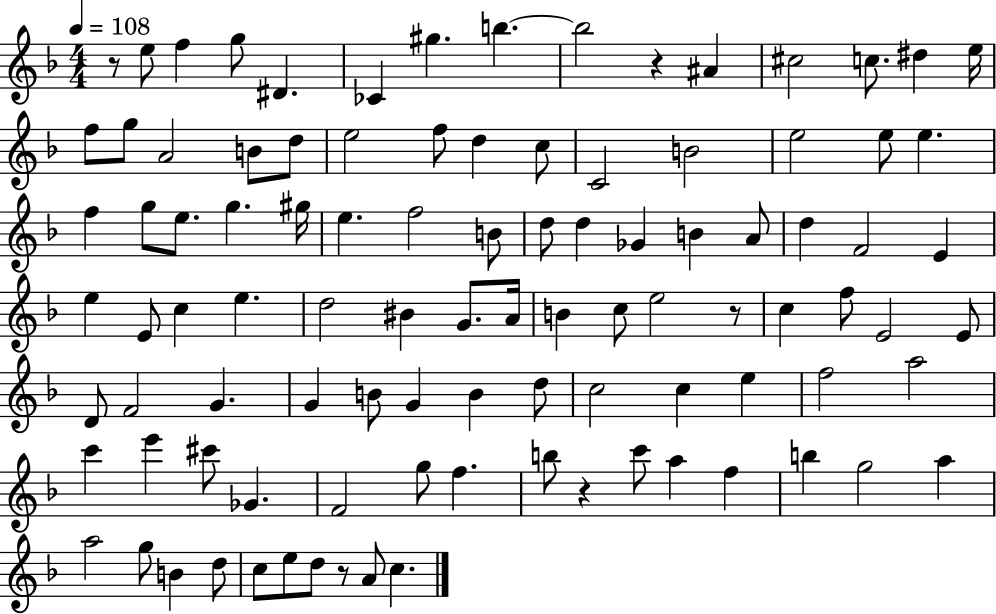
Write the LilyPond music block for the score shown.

{
  \clef treble
  \numericTimeSignature
  \time 4/4
  \key f \major
  \tempo 4 = 108
  r8 e''8 f''4 g''8 dis'4. | ces'4 gis''4. b''4.~ | b''2 r4 ais'4 | cis''2 c''8. dis''4 e''16 | \break f''8 g''8 a'2 b'8 d''8 | e''2 f''8 d''4 c''8 | c'2 b'2 | e''2 e''8 e''4. | \break f''4 g''8 e''8. g''4. gis''16 | e''4. f''2 b'8 | d''8 d''4 ges'4 b'4 a'8 | d''4 f'2 e'4 | \break e''4 e'8 c''4 e''4. | d''2 bis'4 g'8. a'16 | b'4 c''8 e''2 r8 | c''4 f''8 e'2 e'8 | \break d'8 f'2 g'4. | g'4 b'8 g'4 b'4 d''8 | c''2 c''4 e''4 | f''2 a''2 | \break c'''4 e'''4 cis'''8 ges'4. | f'2 g''8 f''4. | b''8 r4 c'''8 a''4 f''4 | b''4 g''2 a''4 | \break a''2 g''8 b'4 d''8 | c''8 e''8 d''8 r8 a'8 c''4. | \bar "|."
}